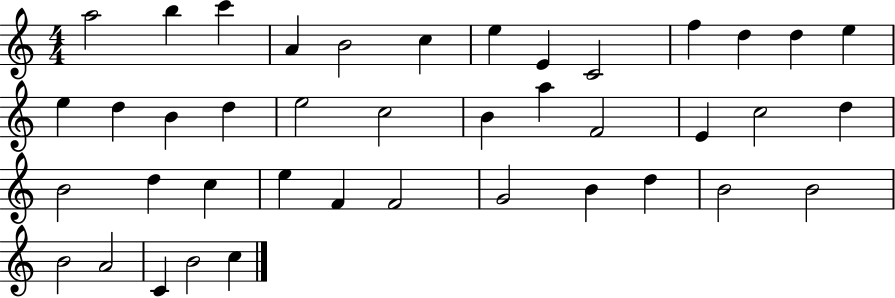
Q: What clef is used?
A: treble